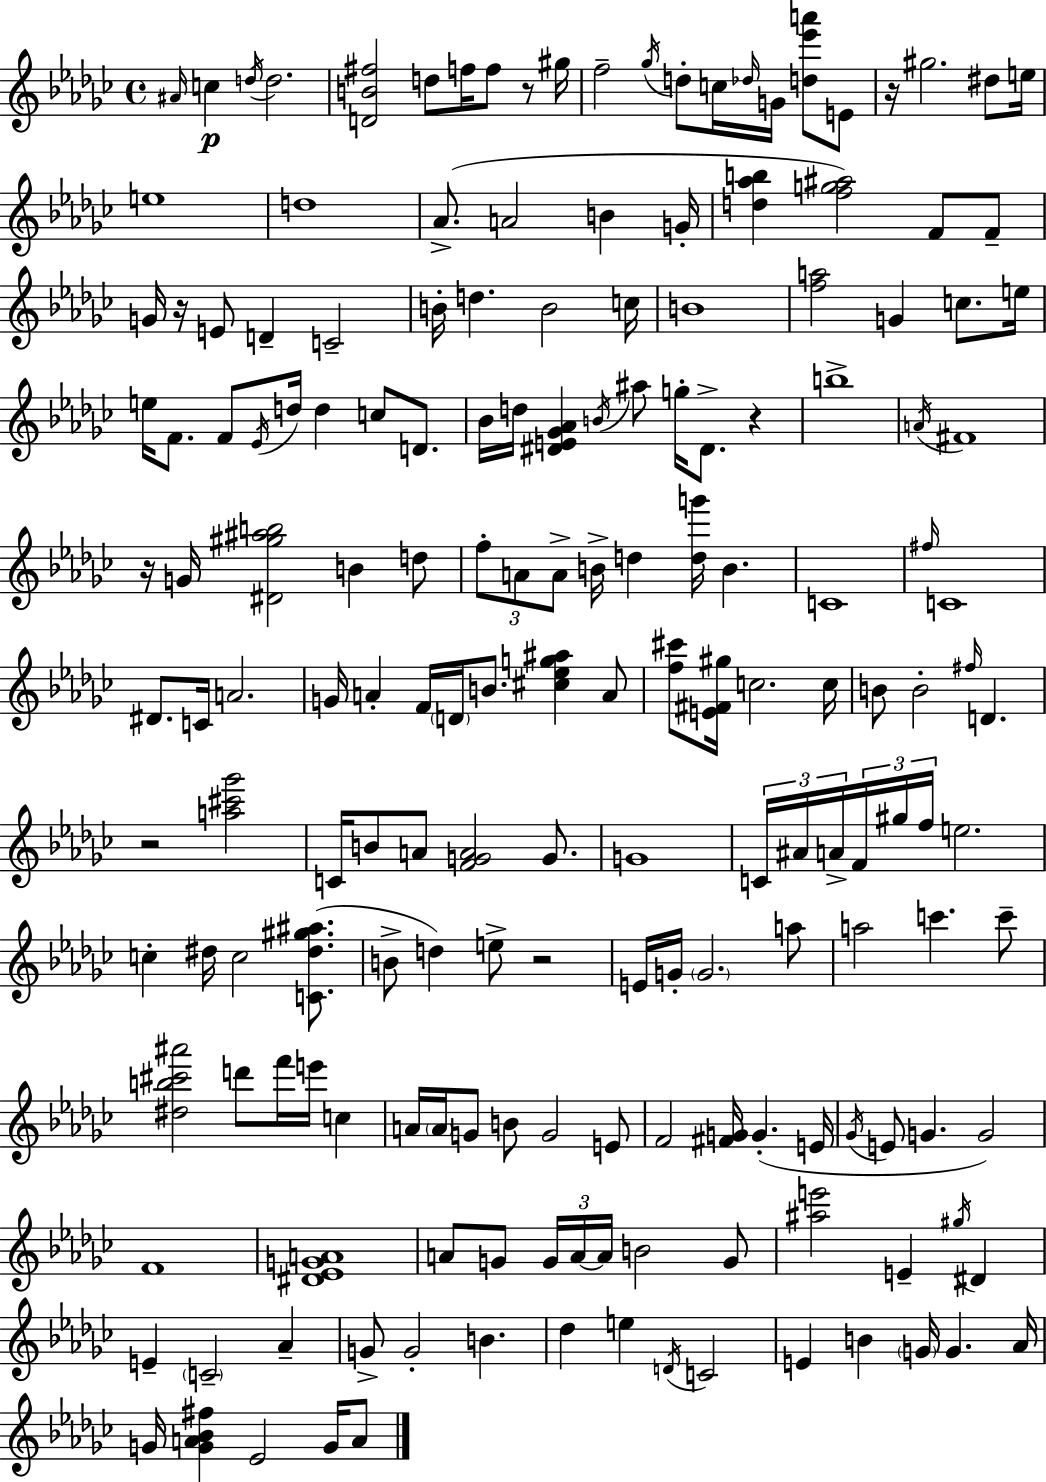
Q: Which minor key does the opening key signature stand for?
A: Eb minor